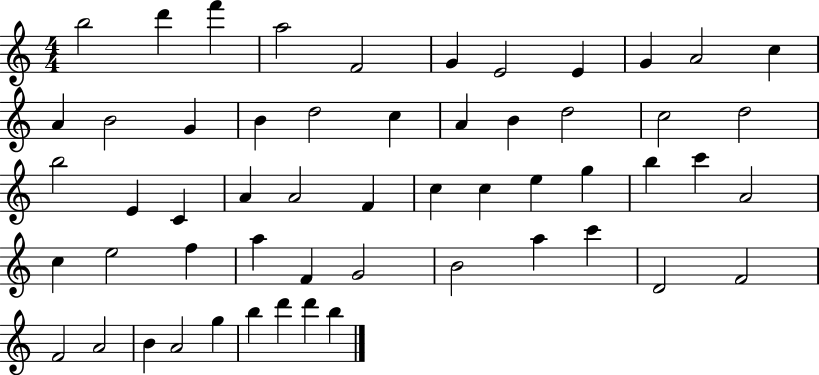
B5/h D6/q F6/q A5/h F4/h G4/q E4/h E4/q G4/q A4/h C5/q A4/q B4/h G4/q B4/q D5/h C5/q A4/q B4/q D5/h C5/h D5/h B5/h E4/q C4/q A4/q A4/h F4/q C5/q C5/q E5/q G5/q B5/q C6/q A4/h C5/q E5/h F5/q A5/q F4/q G4/h B4/h A5/q C6/q D4/h F4/h F4/h A4/h B4/q A4/h G5/q B5/q D6/q D6/q B5/q